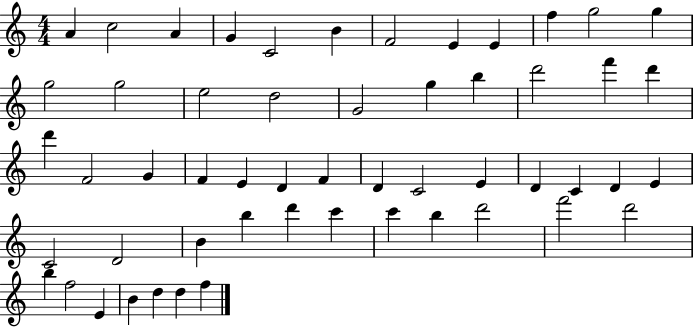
A4/q C5/h A4/q G4/q C4/h B4/q F4/h E4/q E4/q F5/q G5/h G5/q G5/h G5/h E5/h D5/h G4/h G5/q B5/q D6/h F6/q D6/q D6/q F4/h G4/q F4/q E4/q D4/q F4/q D4/q C4/h E4/q D4/q C4/q D4/q E4/q C4/h D4/h B4/q B5/q D6/q C6/q C6/q B5/q D6/h F6/h D6/h B5/q F5/h E4/q B4/q D5/q D5/q F5/q